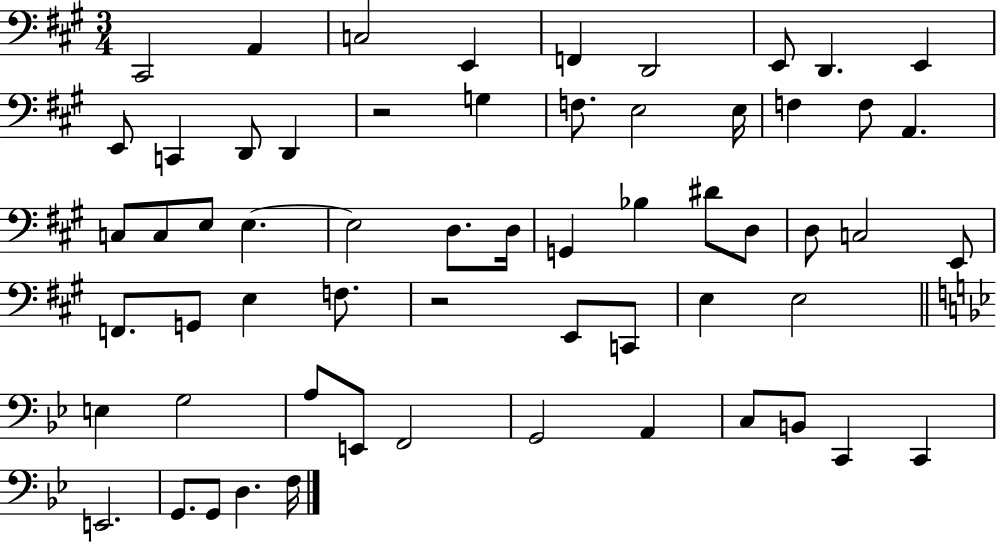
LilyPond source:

{
  \clef bass
  \numericTimeSignature
  \time 3/4
  \key a \major
  cis,2 a,4 | c2 e,4 | f,4 d,2 | e,8 d,4. e,4 | \break e,8 c,4 d,8 d,4 | r2 g4 | f8. e2 e16 | f4 f8 a,4. | \break c8 c8 e8 e4.~ | e2 d8. d16 | g,4 bes4 dis'8 d8 | d8 c2 e,8 | \break f,8. g,8 e4 f8. | r2 e,8 c,8 | e4 e2 | \bar "||" \break \key bes \major e4 g2 | a8 e,8 f,2 | g,2 a,4 | c8 b,8 c,4 c,4 | \break e,2. | g,8. g,8 d4. f16 | \bar "|."
}